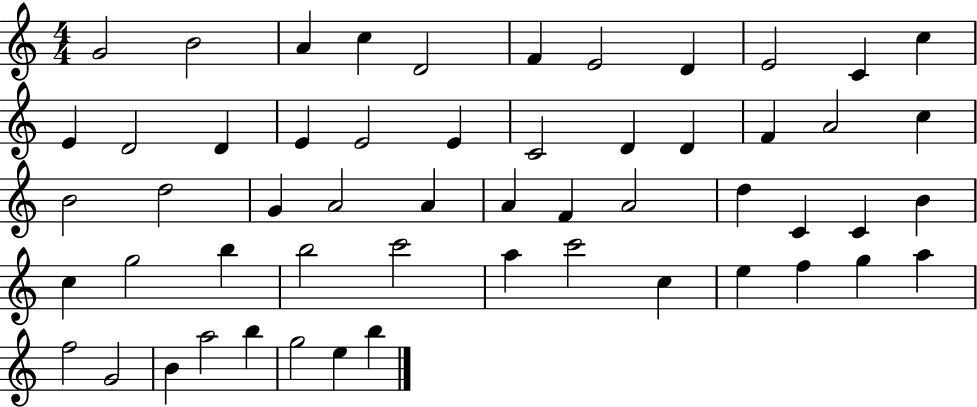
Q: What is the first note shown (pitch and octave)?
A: G4